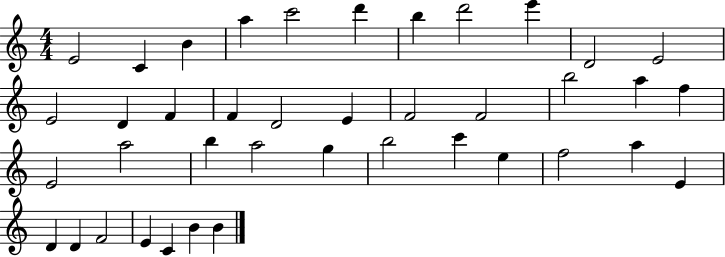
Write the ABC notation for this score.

X:1
T:
M:4/4
L:1/8
K:C
E4 C2 B2 | a2 c'4 d'2 | b2 d'4 e'2 | D4 E4 |
E4 D2 F2 | F2 D4 E2 | F4 F4 | b4 a2 f2 |
E4 a4 | b2 a4 g2 | b4 c'2 e2 | f4 a2 E2 |
D2 D2 F4 | E2 C2 B2 B2 |]